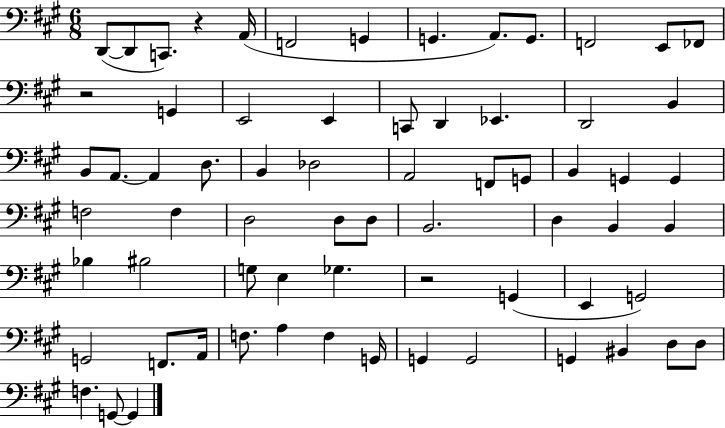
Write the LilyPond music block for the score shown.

{
  \clef bass
  \numericTimeSignature
  \time 6/8
  \key a \major
  d,8~( d,8 c,8.) r4 a,16( | f,2 g,4 | g,4. a,8.) g,8. | f,2 e,8 fes,8 | \break r2 g,4 | e,2 e,4 | c,8 d,4 ees,4. | d,2 b,4 | \break b,8 a,8.~ a,4 d8. | b,4 des2 | a,2 f,8 g,8 | b,4 g,4 g,4 | \break f2 f4 | d2 d8 d8 | b,2. | d4 b,4 b,4 | \break bes4 bis2 | g8 e4 ges4. | r2 g,4( | e,4 g,2) | \break g,2 f,8. a,16 | f8. a4 f4 g,16 | g,4 g,2 | g,4 bis,4 d8 d8 | \break f4. g,8~ g,4 | \bar "|."
}